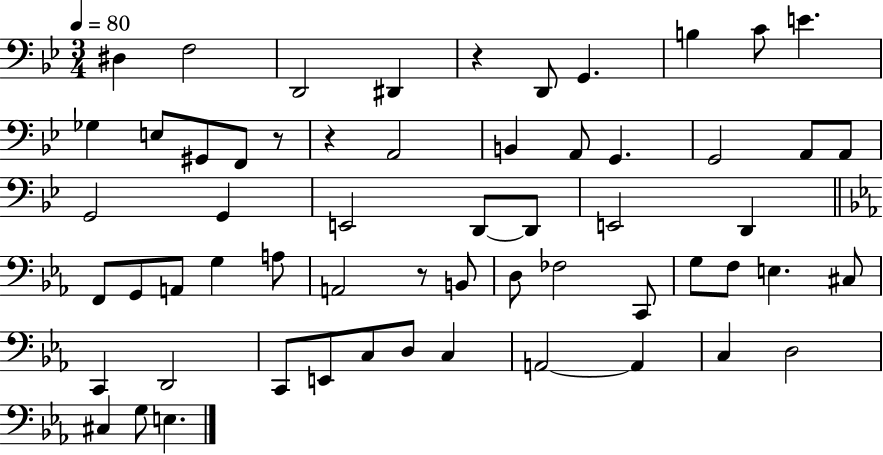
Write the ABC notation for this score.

X:1
T:
M:3/4
L:1/8
Q:1/4=80
K:Bb clef=bass
^D,2 F,4 | D,,4 ^D,,2 | z2 D,, G,,3 | =B,2 C =E3 |
_G,2 =E, ^G,, F,, z | z2 A,,4 | =B,,2 A,, G,,3 | G,,4 A,, A,, |
G,,4 G,,2 | =E,,4 D,,- D,, | =E,,4 D,,2 ||
K:Eb clef=bass
F,, G,, =A,, G,2 =A, | =A,,4 z =B,, | D, _F,4 C,, | G, F, =E,3 ^C, |
C,,2 D,,4 | C,, =E,, C, D, C,2 | =A,,4- =A,,2 | C,2 D,4 |
^C,2 G, =E,3 |]